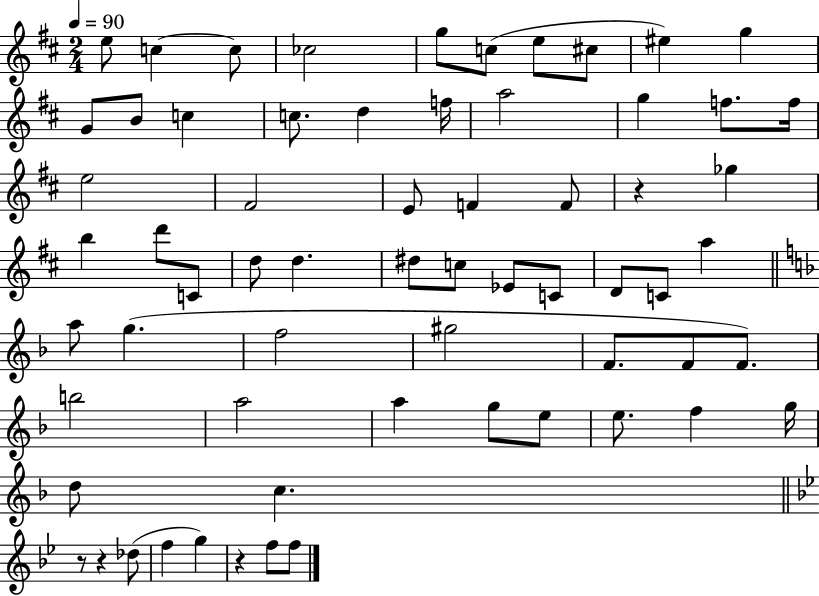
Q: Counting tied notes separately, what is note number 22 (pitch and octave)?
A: F#4